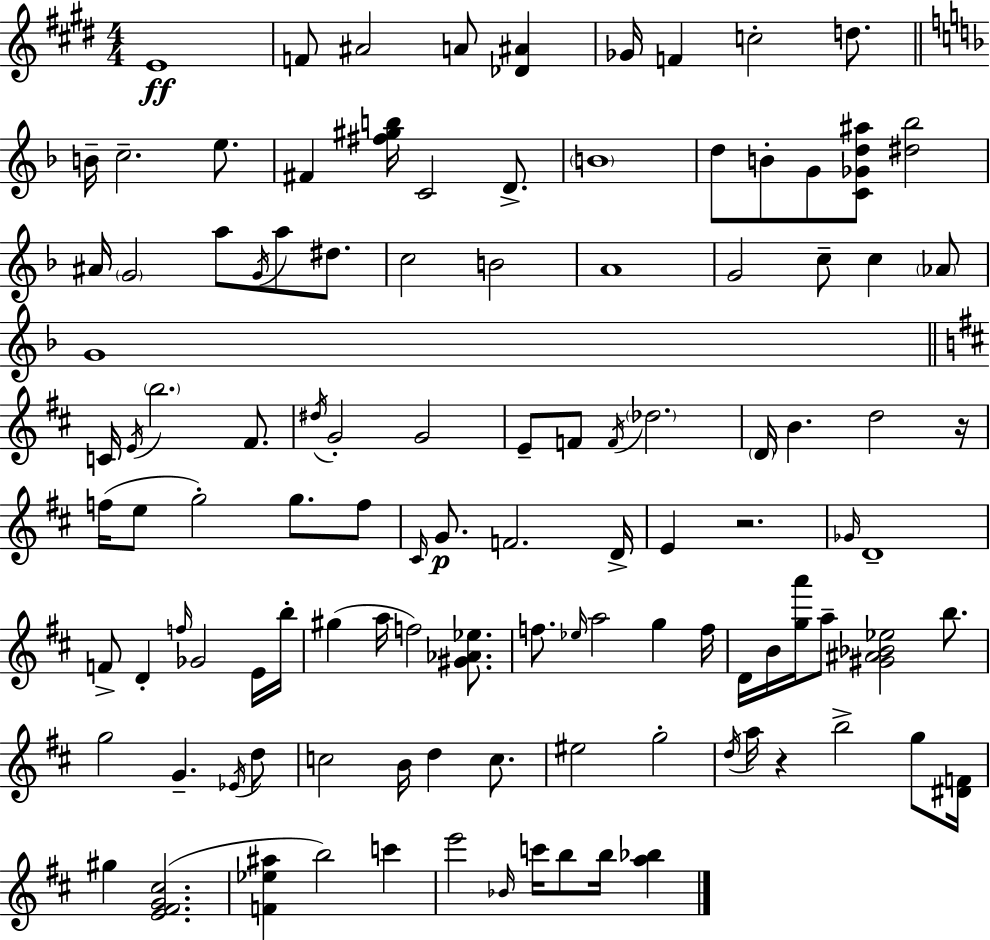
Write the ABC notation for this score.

X:1
T:
M:4/4
L:1/8
K:E
!ff!E8 | =F ^A4 =A [_D^A]2 | _G/2 =F2 .=c4 =d3/2 ||
K:Dm
!tenuto!=B/2 !tenuto!c6 e3/2 | ^F2 [^f^g=b]/2 C4 !accent!D3/2 | =B8 | d .=B G [C_Gd^a] [^d_b]4 |
^A/2 G4 =a {/G/2} =a ^d3/2 | c4 =B4 | A8 | G4 !tenuto!c c2 _A |
G8 ||
K:D
=C/2 {/E/2} b6 F3/2 | {/^d/2} .G4 G4 | !tenuto!E =F {/=F/2} _d6 | D/2 B3 d4 z/2 |
(=f/2 e .g4) g3/2 =f | {C/2} !p!G3/2 =F6 !accent!D/2 | E2 z6 | {_G/2} !tenuto!D8 |
!accent!=F .D2 {=f/2} _G4 E/2 .b/2 | (^g2 a/2 =f4) [^G_A_e]3/2 | =f3/2 {_e/2} a4 g2 =f/2 | D/2 B/2 [ga']/2 !tenuto!a [^G^A_B_e]4 =b3/2 |
g4 !tenuto!G3 {/_E/2} d | =c4 B/2 d2 =c3/2 | ^e4 .g4 | {/d/2} a/2 z2 !accent!b4 g [^D=F]/2 |
^g2 ([EF=Gc]6 | [=F_e^a]2 b4) =c'2 | e'4 {_B/2} =c'/2 =b =b/2 [a_b]2 |]